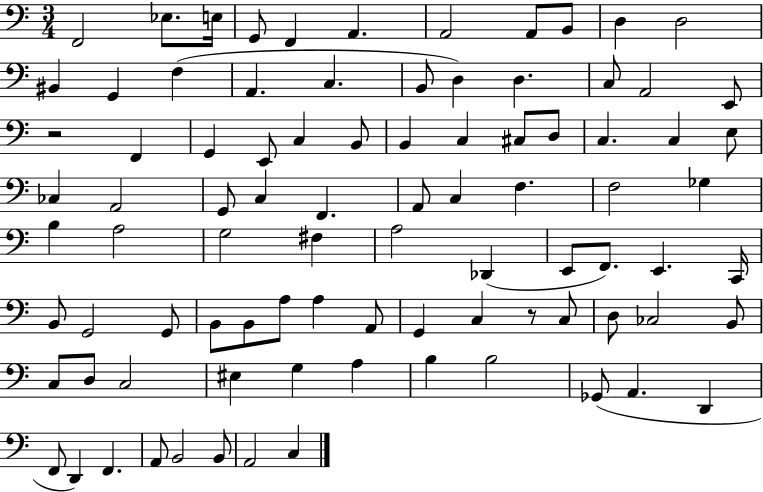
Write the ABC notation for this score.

X:1
T:
M:3/4
L:1/8
K:C clef=bass
F,,4 _E,3/2 =E,/2 | G,, F,,2 A,,3 | A,,4 A,, B,, | D,2 D,4 |
^B,,2 G,,2 (F,2 | A,,3 C,3 | B,, D,2) D,3 | C, A,,4 E,, |
z4 F,,2 | G,,2 E,, C,2 B,, | B,,2 C,2 ^C, D, | C,3 C,2 E, |
_C,2 A,,4 | G,, C,2 F,,3 | A,, C,2 F,3 | F,4 _G,2 |
B,2 A,4 | G,4 ^F,2 | A,4 (_D,,2 | E,, F,,3/2) E,,3 C,,/2 |
B,, G,,4 G,, | B,, B,, A, A,2 A,, | G,,2 C,2 z C, | D, _C,4 B,, |
C, D, C,4 | ^E,2 G,2 A,2 | B,2 B,4 | (_G,, A,,3 D,,2 |
F,, D,,2) F,,3 | A,, B,,4 B,, | A,,4 C,2 |]